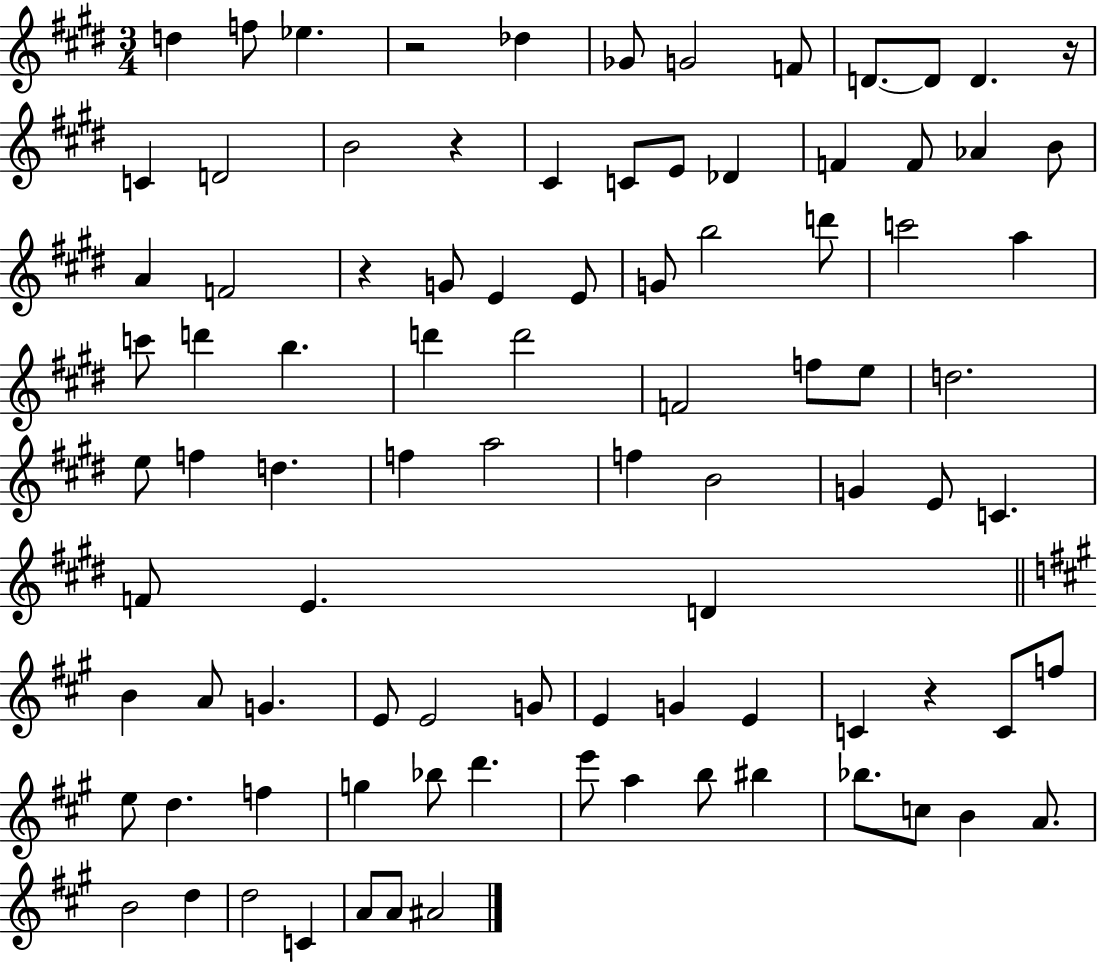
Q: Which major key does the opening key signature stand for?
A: E major